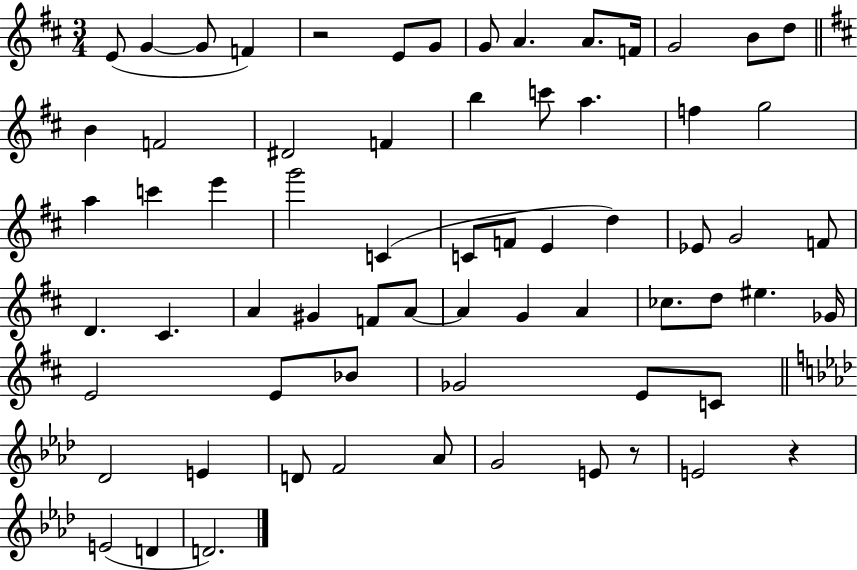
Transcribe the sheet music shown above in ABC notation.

X:1
T:
M:3/4
L:1/8
K:D
(E G2- G =F2) | z4 E G | G A3 A3/2 =F/2 | G4 B d ||
K:Bm
B2 =F4 | ^D4 =F2 | b2 =c' a3 | =f2 g4 |
a2 =c'2 e'2 | g'4 (=C2 | =C =F E2 d2) | _E G4 =F |
D3 C3 | A2 ^G2 =F A- | A2 G2 A2 | _c3/2 d ^e3 _G/2 |
E4 E _B | _G4 E =C ||
K:Ab
D4 =E2 | =D F4 A | G4 =E z | =E4 z2 |
(=E4 =D2 | =D6) |]